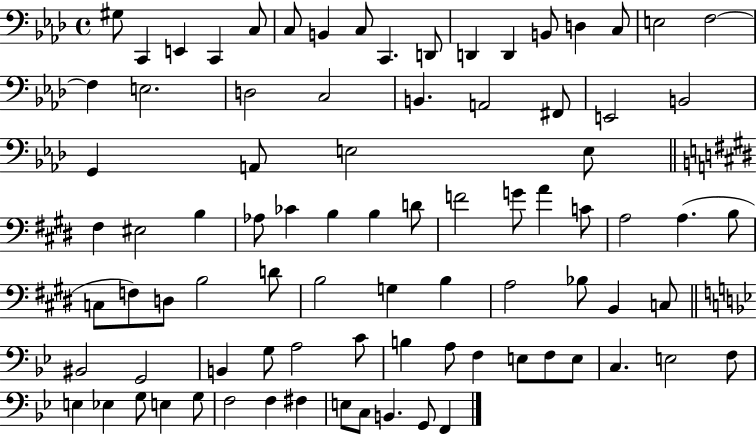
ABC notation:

X:1
T:
M:C
L:1/8
K:Ab clef=bass
^G, C,,2 =E,,2 C,,2 C, | C, =B,,2 C, C,,3 =D,, | =D,,2 =D,,2 =B,, =D,2 C, | =E,4 F,4- |
F,2 =E,6 | =D,4 C,4 | =B,,3 =A,,4 ^F,, | =E,,4 =B,,4 |
G,,2 =A,, =E,4 =E, ||
K:E clef=bass
F,2 ^E,4 B,2 | _A, _C2 B,2 B,2 =D | =F4 =G A2 =C | A,4 (A,3 B, |
=C, =F,) =D, B,4 =D | B,4 =G,2 B,2 | A,4 _B, =B,,2 =C, ||
K:Bb clef=bass
^B,,4 G,,4 | =B,,2 G, A,4 C | =B,2 A, F,2 =E, F, =E, | C,3 =E,4 F, |
=E,2 _E,2 G, =E,2 G, | F,4 F,2 ^F,2 | =E, C, =B,,3 G,, F,,2 |]